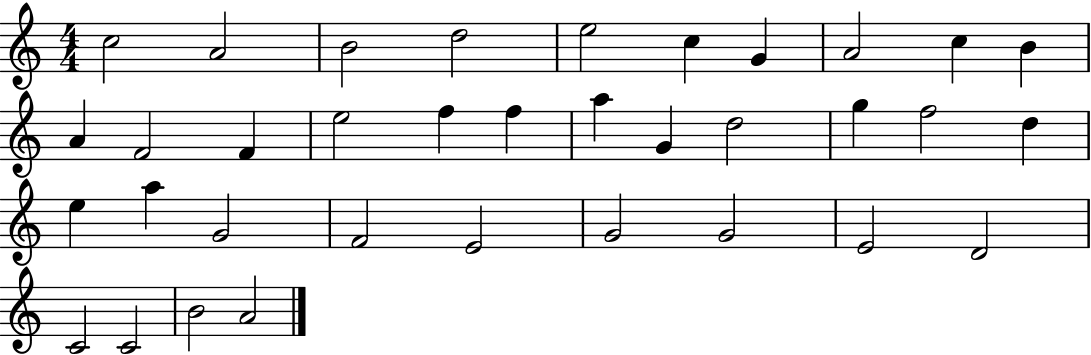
X:1
T:
M:4/4
L:1/8
K:C
c4 A4 | B4 d4 | e4 c2 G2 | A4 c2 B2 |
A2 F4 F2 | e4 f2 f2 | a2 G2 d4 | g2 f4 d2 |
e2 a2 G4 | F4 E4 | G4 G4 | E4 D4 |
C4 C4 | B4 A4 |]